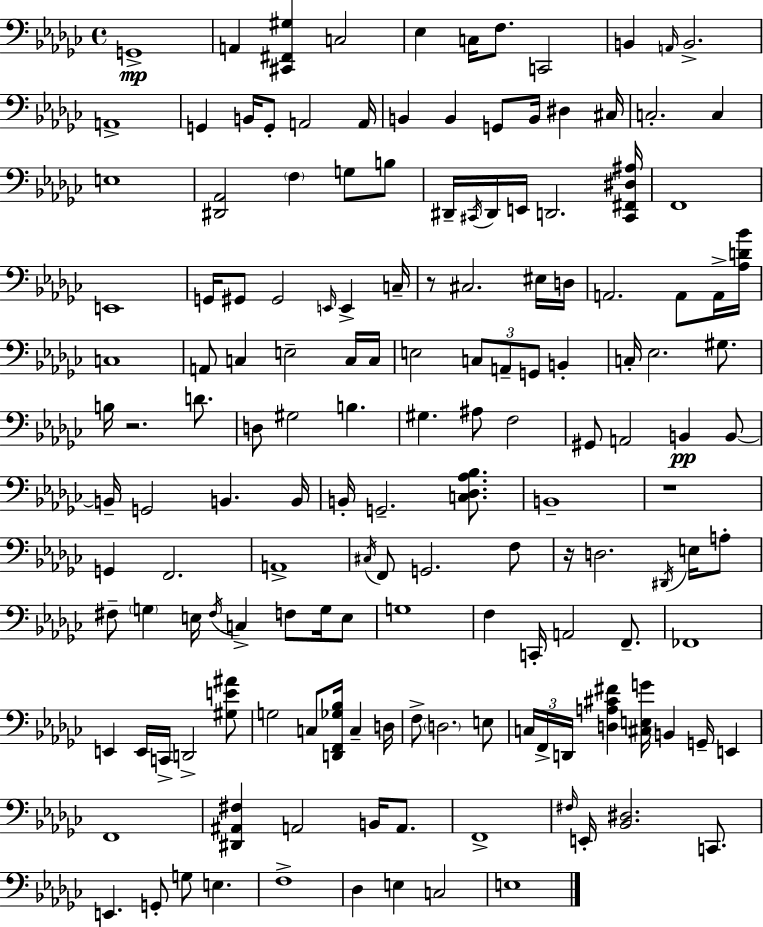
{
  \clef bass
  \time 4/4
  \defaultTimeSignature
  \key ees \minor
  g,1->\mp | a,4 <cis, fis, gis>4 c2 | ees4 c16 f8. c,2 | b,4 \grace { a,16 } b,2.-> | \break a,1-> | g,4 b,16 g,8-. a,2 a,16 | b,4 b,4 g,8 b,16 dis4 cis16 | c2.-. c4 | \break e1 | <dis, aes,>2 \parenthesize f4 g8 b8 | dis,16-- \acciaccatura { cis,16 } dis,16 e,16 d,2. <cis, fis, dis ais>16 | f,1 | \break e,1 | g,16 gis,8 gis,2 \grace { e,16 } e,4-> c16-- | r8 cis2. eis16 d16 | a,2. a,8 a,16-> <aes d' bes'>16 | \break c1 | a,8 c4 e2-- c16 c16 | e2 \tuplet 3/2 { c8 a,8-- g,8 } b,4-. | c16-. ees2. gis8. | \break b16 r2. d'8. | d8 gis2 b4. | gis4. ais8 f2 | gis,8 a,2 b,4\pp b,8~ | \break b,16-- g,2 b,4. b,16 | b,16-. g,2.-- <c des aes bes>8. | b,1-- | r1 | \break g,4 f,2. | a,1-> | \acciaccatura { cis16 } f,8 g,2. f8 | r16 d2. \acciaccatura { dis,16 } e16 a8-. | \break fis8-- \parenthesize g4 e16 \acciaccatura { fis16 } c4-> f8 g16 e8 | g1 | f4 c,16-. a,2 f,8.-- | fes,1 | \break e,4 e,16 c,16-> d,2-> <gis e' ais'>8 | g2 c8 <d, f, ges bes>16 c4-- d16 | f8-> \parenthesize d2. e8 | \tuplet 3/2 { c16 f,16-> d,16 } <d a cis' fis'>4 <cis e g'>16 b,4 g,16-- e,4 | \break f,1 | <dis, ais, fis>4 a,2 b,16 a,8. | f,1-> | \grace { fis16 } e,16-. <bes, dis>2. c,8. | \break e,4. g,8-. g8 e4. | f1-> | des4 e4 c2 | e1 | \break \bar "|."
}